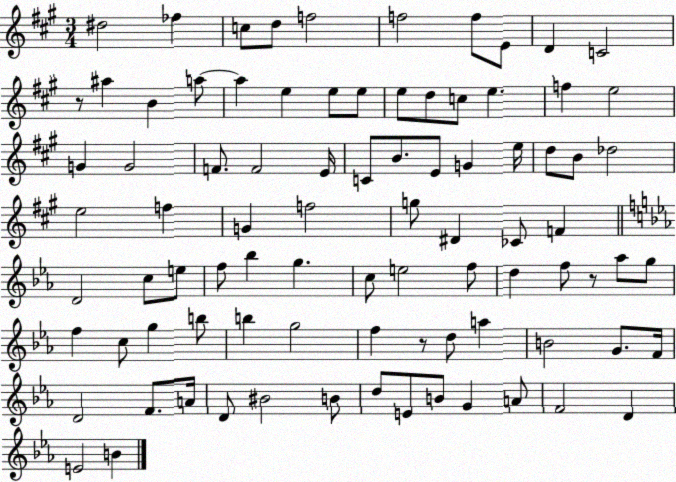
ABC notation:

X:1
T:
M:3/4
L:1/8
K:A
^d4 _f2 | =c d =f4 | =f4 =f E | D2 =C4 |
z ^a2 B2 =a- | a2 e2 e e | e d =c e3 | =f2 e4 |
=G2 =G4 | =F3/2 =F4 E/2 | =C B3/2 E =G2 e/2 | d B _d4 |
e4 =f2 | =G2 =f4 | =g ^D2 _C =F2 ||
K:Eb
D4 c =e | f b2 g3 | c =e4 f | d2 f z a g |
f2 c g2 =b | =b2 g4 | f2 z d =a2 | =B4 G3/2 F/2 |
D4 F3/2 =A/2 | D ^B4 =B | d =E =B G2 =A | F4 D2 |
=E4 =B2 |]